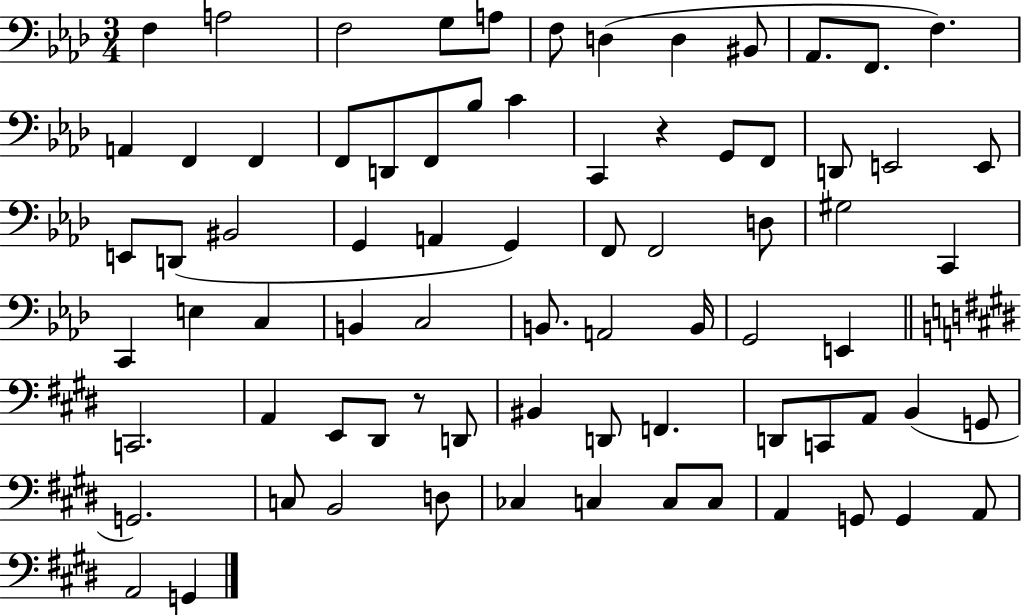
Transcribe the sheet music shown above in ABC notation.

X:1
T:
M:3/4
L:1/8
K:Ab clef=bass
F,2 =A,4 | F,4 G, =A, | F, (=D,2 =D,2 ^B,, | A,,3/2 F,,3/2 F,3) |
=A,,2 F,,2 F,,2 | F,, =D,, F,, B, C2 | C,,2 z2 G,, F,, | =D,, =E,,4 =E,, |
=E,, (=D,, ^B,,4 | G,,2 =A,,2 G,,2) | F,, F,,4 =D, | ^G,4 C,,2 |
C,,2 =E,2 C,2 | =B,,2 C,4 | =B,,3/2 =A,,4 =B,,/2 | G,,4 =E,,2 ||
K:E clef=bass
=C,,6 | A,,2 E,, D,, z =D,, | ^B,,2 =D,, =F,,3 | =D,, =C,, A,, (B,,2 =G,, |
=G,,6) | =C, B,,4 =D, | _C,2 =C,2 =C, =C, | A,,2 =G,, =G,,2 A,, |
A,,4 =G,,2 |]